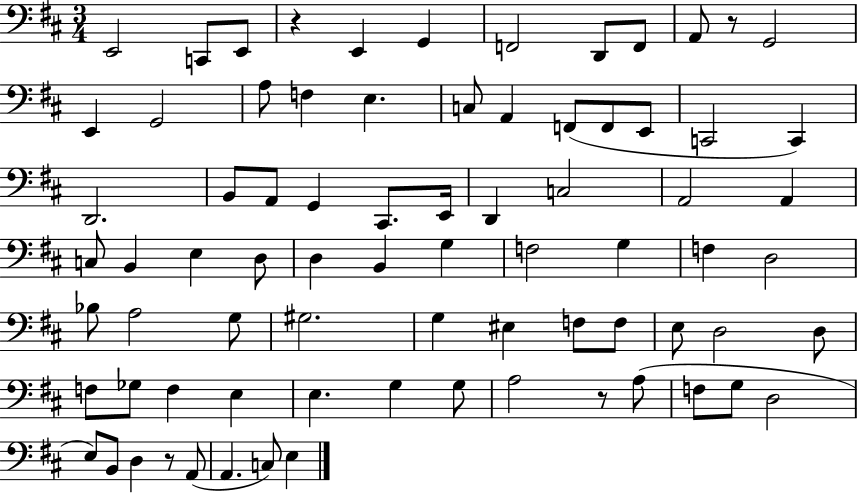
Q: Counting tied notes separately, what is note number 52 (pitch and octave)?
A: E3